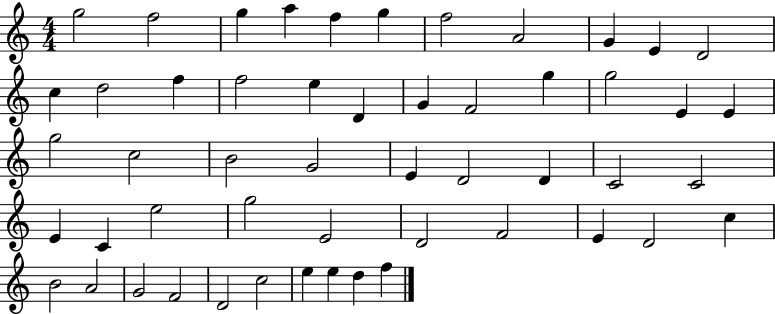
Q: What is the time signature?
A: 4/4